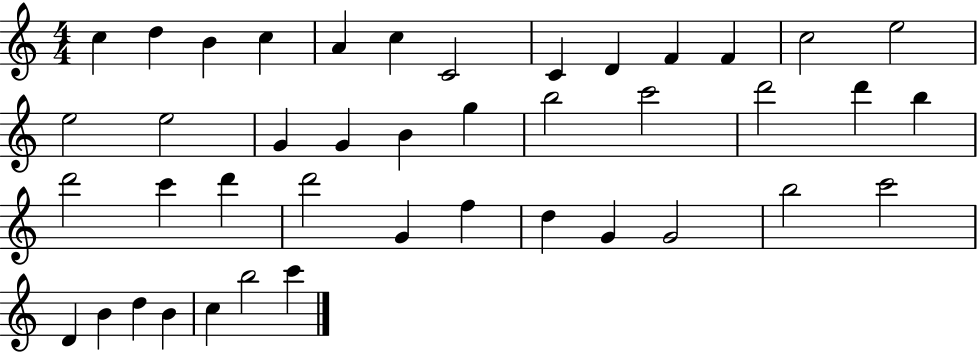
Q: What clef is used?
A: treble